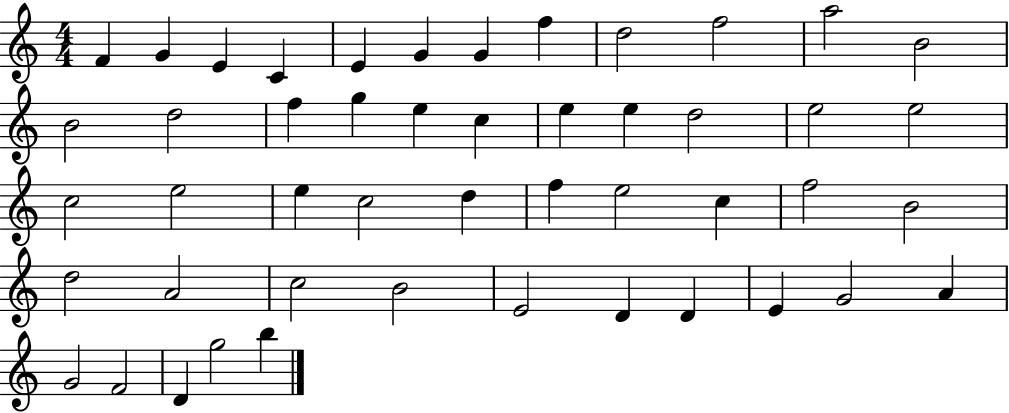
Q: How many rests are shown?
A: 0